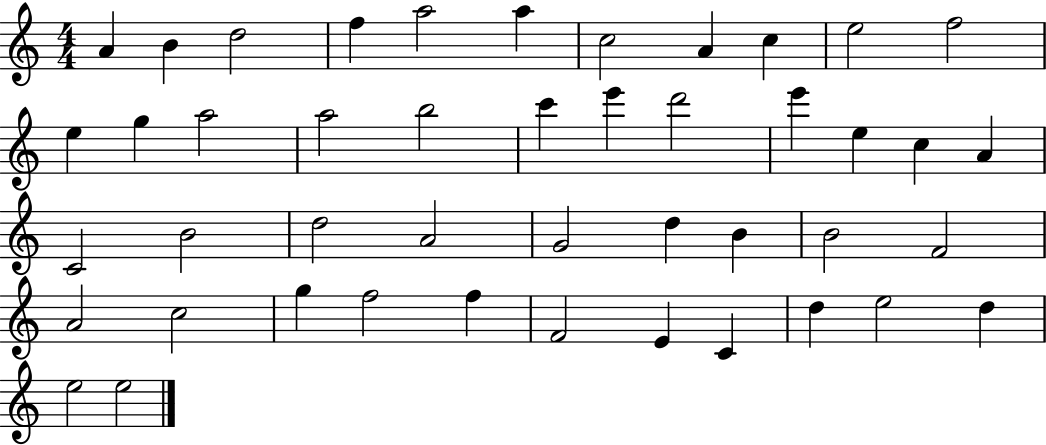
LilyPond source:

{
  \clef treble
  \numericTimeSignature
  \time 4/4
  \key c \major
  a'4 b'4 d''2 | f''4 a''2 a''4 | c''2 a'4 c''4 | e''2 f''2 | \break e''4 g''4 a''2 | a''2 b''2 | c'''4 e'''4 d'''2 | e'''4 e''4 c''4 a'4 | \break c'2 b'2 | d''2 a'2 | g'2 d''4 b'4 | b'2 f'2 | \break a'2 c''2 | g''4 f''2 f''4 | f'2 e'4 c'4 | d''4 e''2 d''4 | \break e''2 e''2 | \bar "|."
}